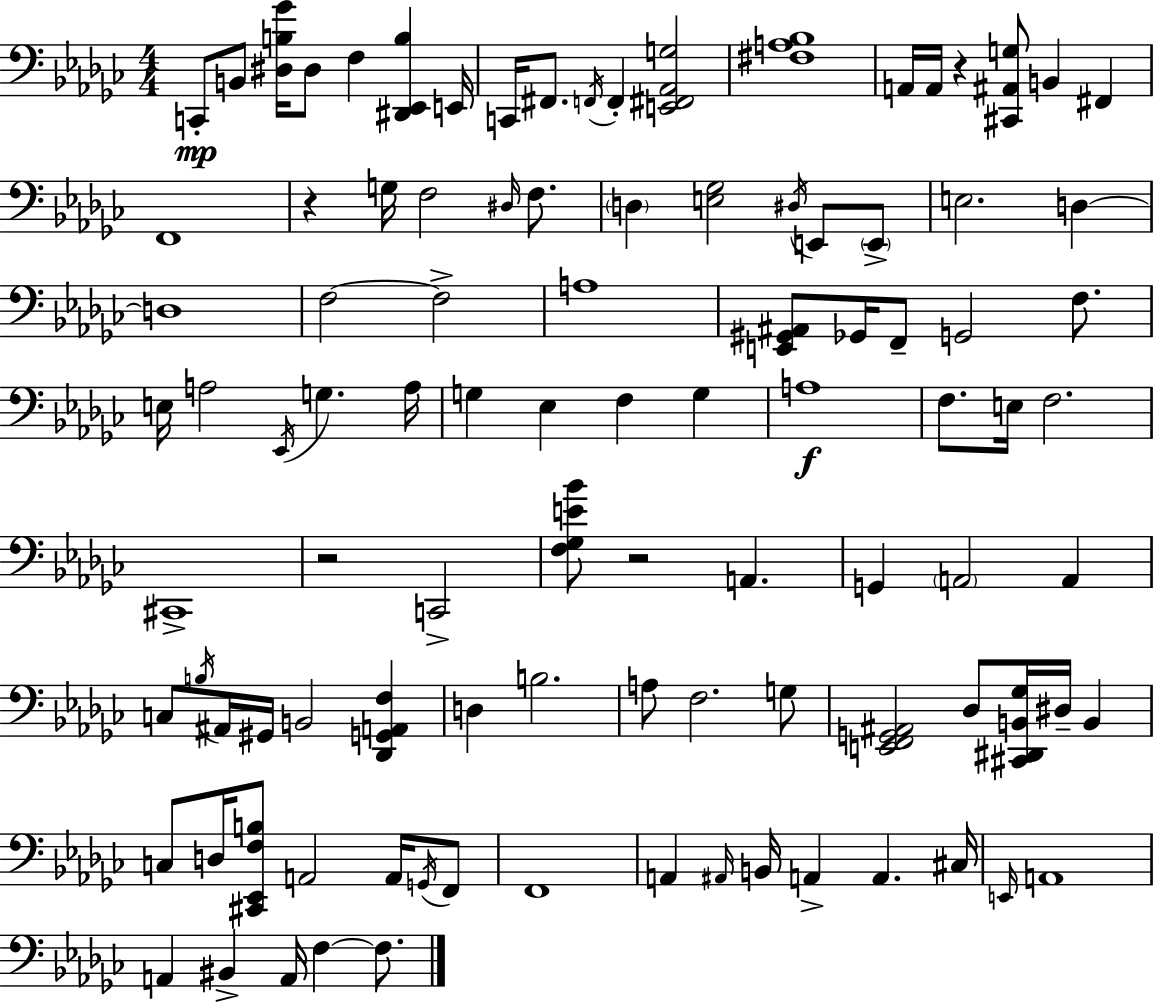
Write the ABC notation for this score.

X:1
T:
M:4/4
L:1/8
K:Ebm clef=bass
!mp!.=C,, =B,, [^D,=B,G]/2 ^D, F,2 [^D,,E,,=B,]2 =E,,/2 | =C,,/2 ^F,,3/2 {/=F,,/2} .=F,,2 [=E,,^F,,A,,=G,]4 | [^F,=A,B,]8 | =A,,/2 =A,,/2 z2 [^C,,^A,,=G,] =B,,2 ^F,,2 |
F,,8 | z2 =G,/2 F,4 {^D,/2} F,3/2 | =D,2 [=E,G,]4 {/^D,/2} =E,, !accent!=E,, | =E,6 =D,2- |
=D,8 | F,4- !accent!F,4 | =A,8 | [=E,,^G,,^A,,] _G,,/2 !tenuto!F,, =G,,4 F,3/2 |
=E,/2 =A,4 {/_E,,/2} =G,3 =A,/2 | =G,2 E,2 F,2 =G,2 | !f!=A,8 | F,3/2 =E,/2 F,6 |
!accent!^C,,8 | z4 !accent!=C,,4 | [F,G,=EB] z4 =A,,3 | =G,,2 =A,,4 =A,,2 |
=C, {/=B,/2} ^A,,/2 ^G,,/2 =B,,4 [D,,=G,,=A,,F,]2 | =D,2 =B,6 | =A, F,6 =G, | [=E,,F,,=G,,^A,,]4 D, [^C,,^D,,=B,,_G,]/2 !tenuto!^D,/2 =B,,2 |
=C, =D,/2 [^C,,E,,F,=B,] =A,,4 =A,,/2 {/=G,,/2} F,, | F,,8 | =A,,2 {^A,,/2} =B,,/2 !accent!=A,,2 =A,,3 ^C,/2 | {=E,,/2} =A,,8 |
=A,,2 !accent!^B,,2 =A,,/2 F,2- F,3/2 |]